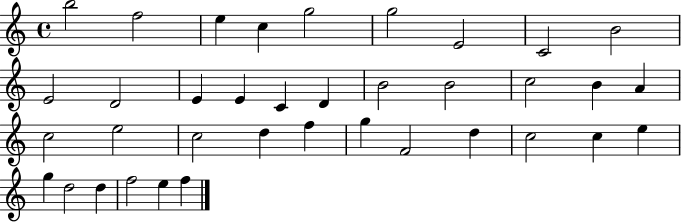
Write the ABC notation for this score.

X:1
T:
M:C
L:1/8
K:C
b4 f4 | e2 c2 g4 | g4 E4 | C4 B4 |
E4 D4 | E2 E2 C2 D2 | B4 B4 | c4 B2 A2 |
c4 e4 | c4 d2 f2 | g2 F4 d2 | c4 c2 e2 |
g2 d4 d2 | f4 e2 f2 |]